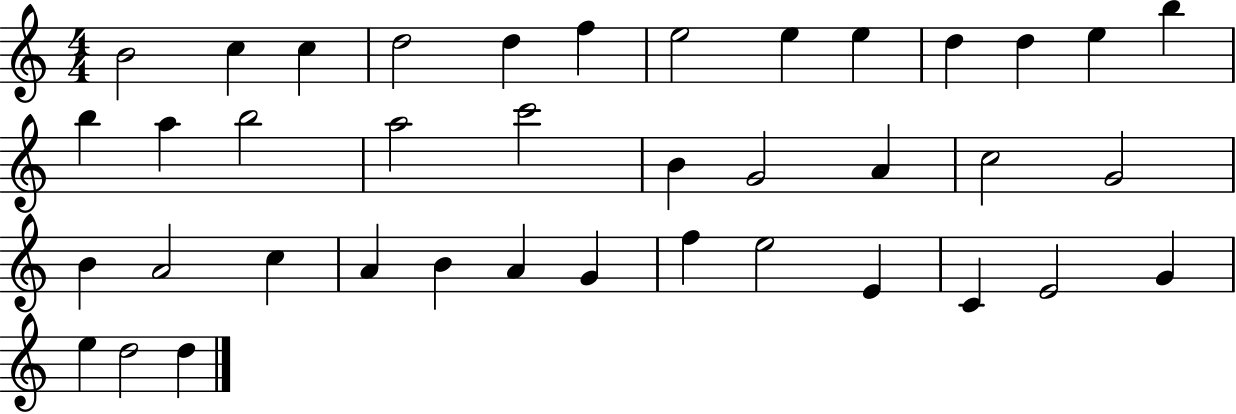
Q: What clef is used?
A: treble